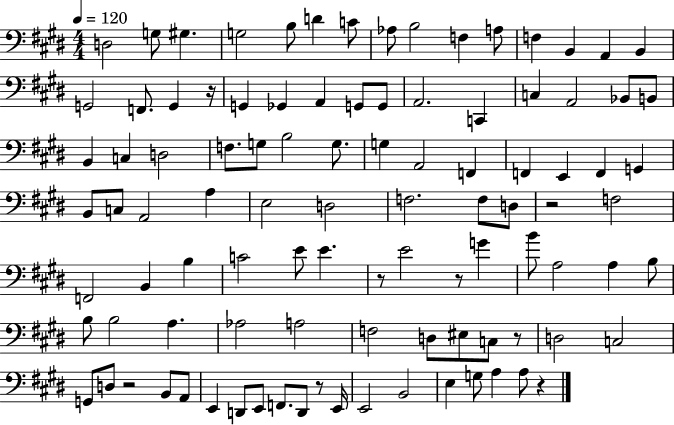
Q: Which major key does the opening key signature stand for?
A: E major